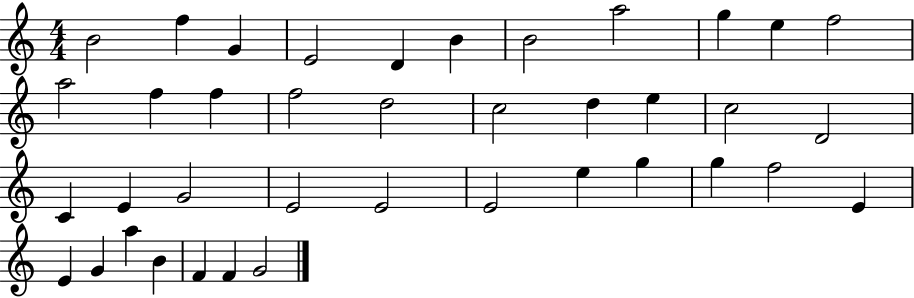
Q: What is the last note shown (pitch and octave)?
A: G4